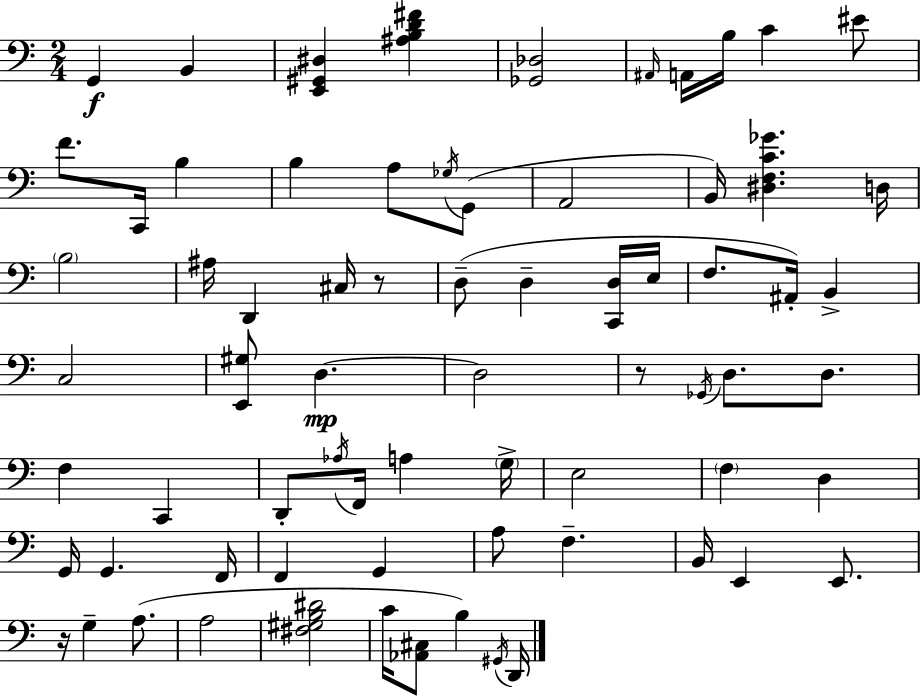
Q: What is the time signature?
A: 2/4